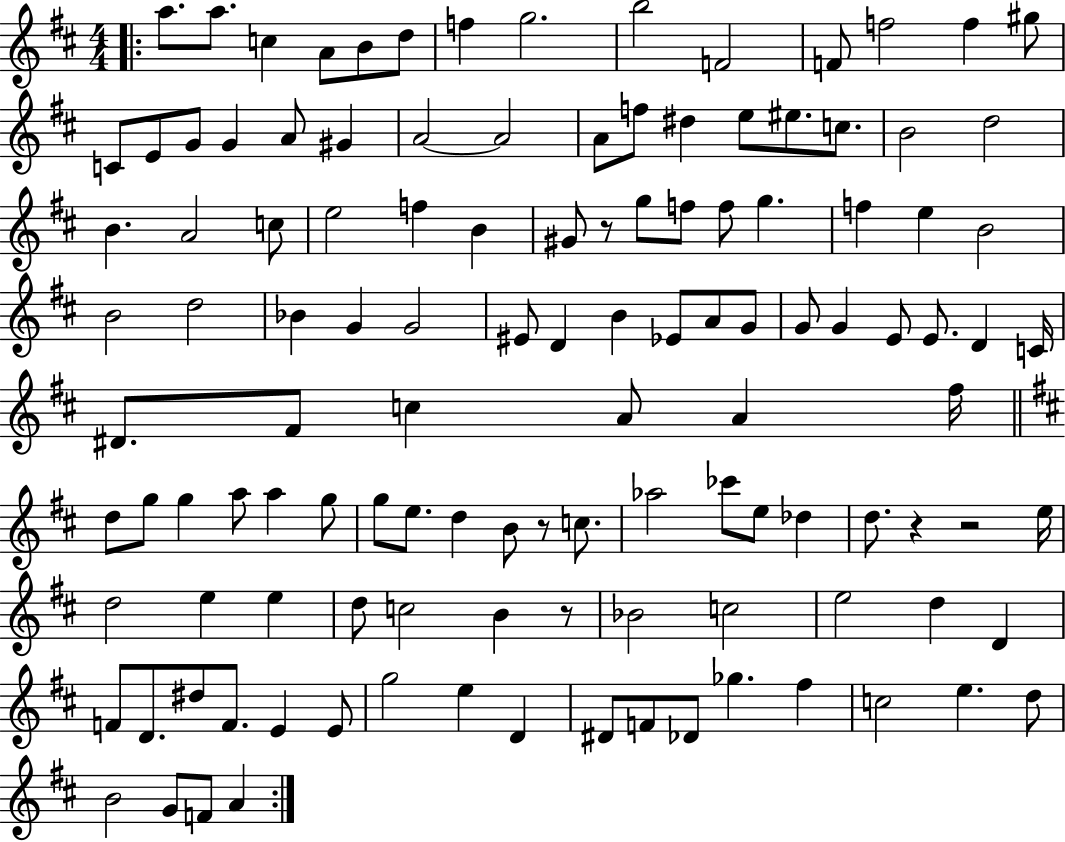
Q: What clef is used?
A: treble